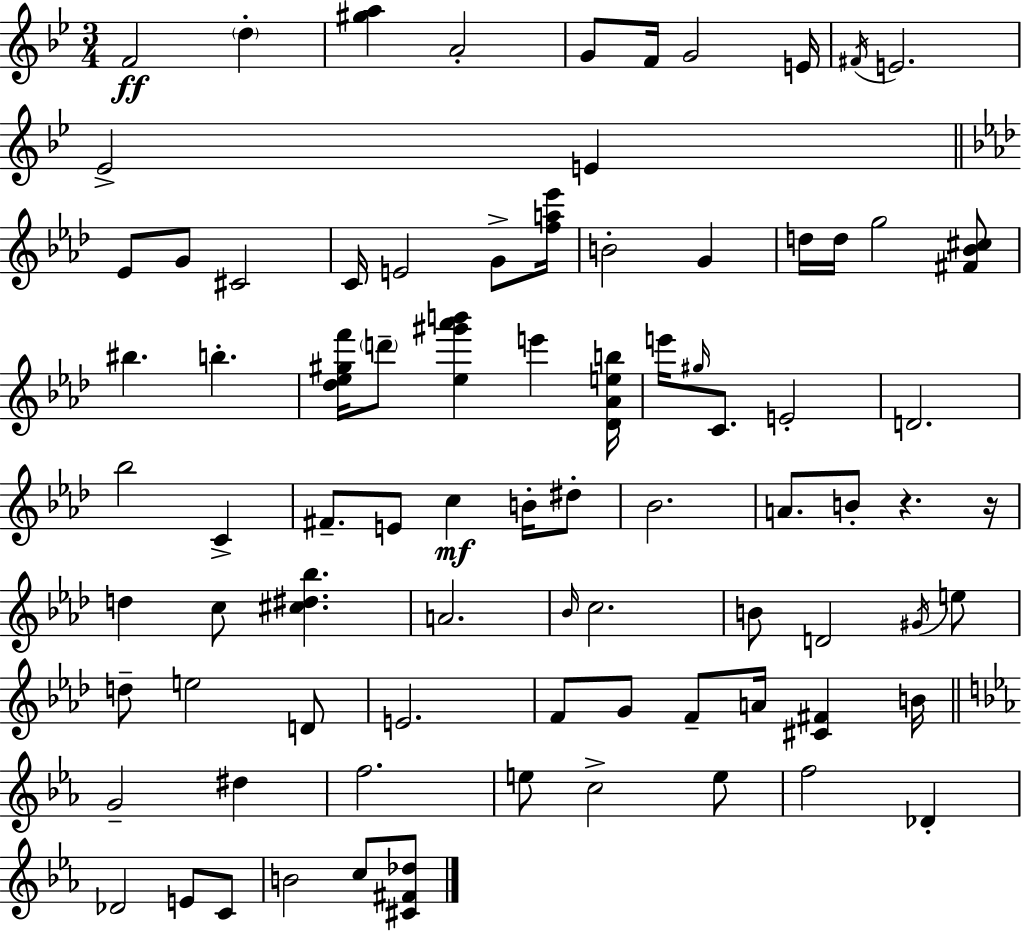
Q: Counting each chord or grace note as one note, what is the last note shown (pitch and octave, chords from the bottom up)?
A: [C#4,F#4,Db5]